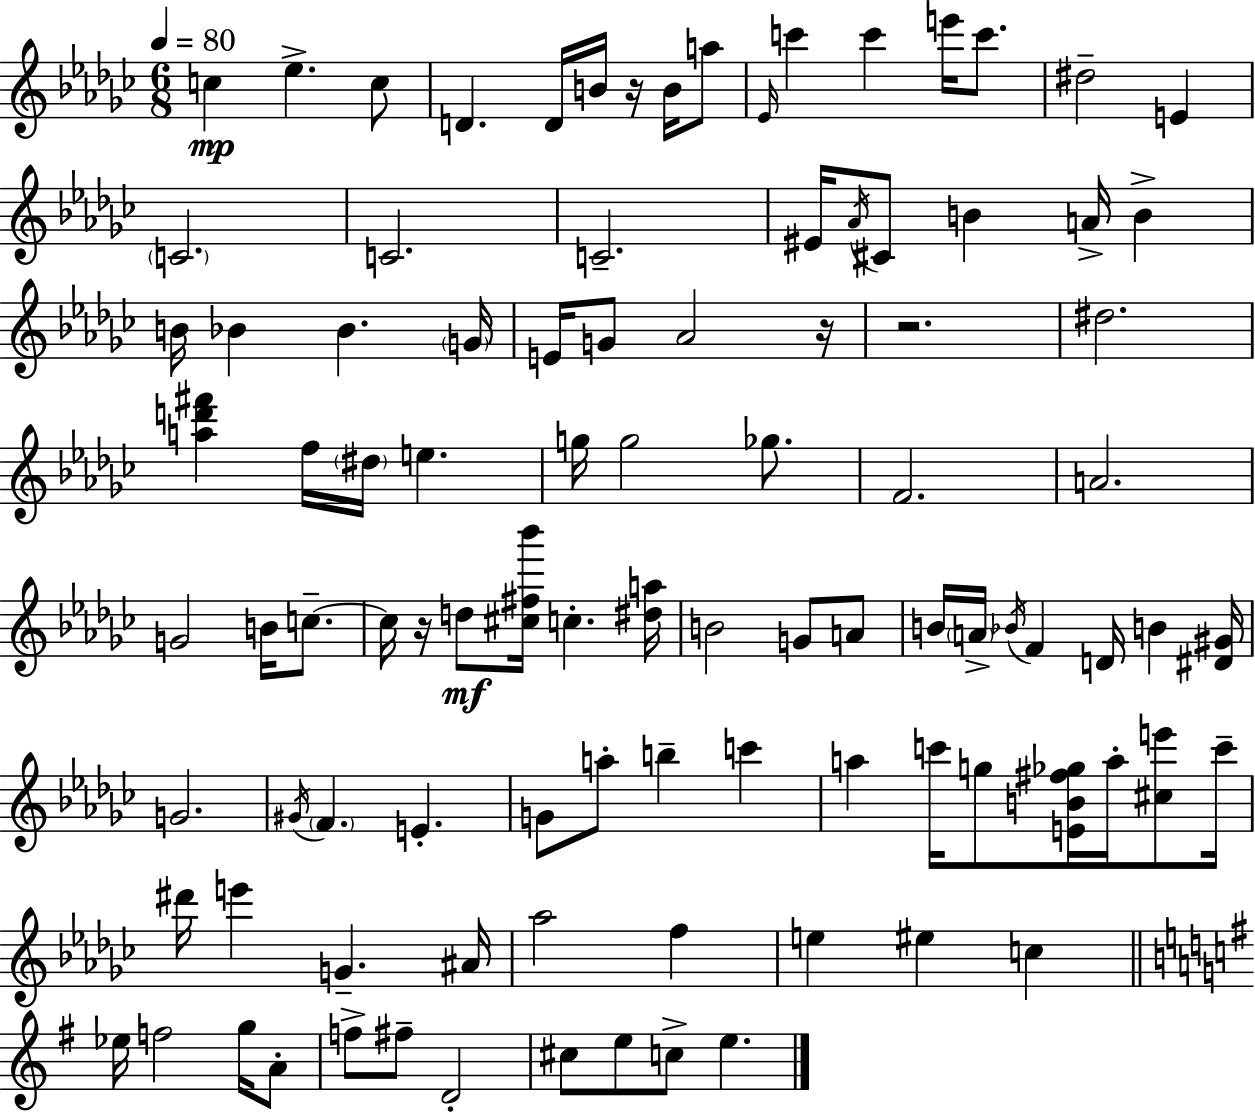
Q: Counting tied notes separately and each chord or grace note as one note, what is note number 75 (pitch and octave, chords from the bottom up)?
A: D#6